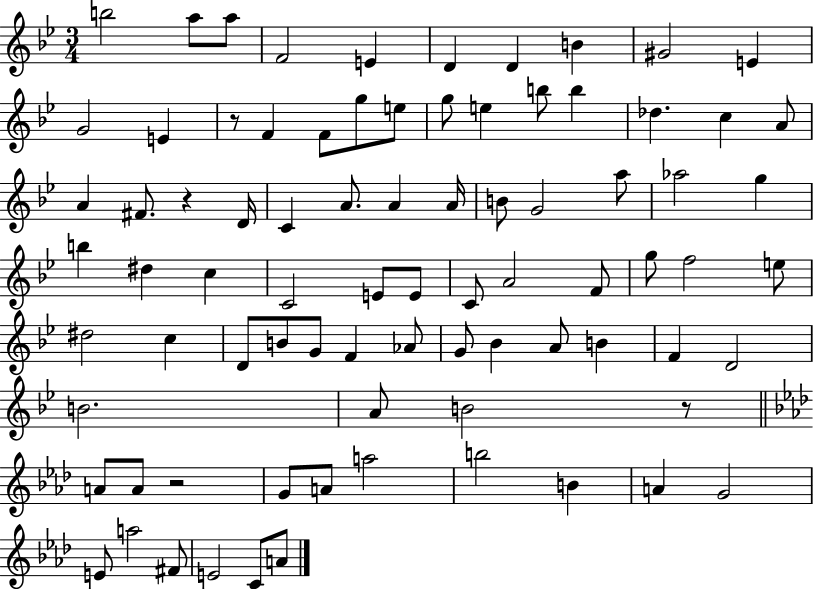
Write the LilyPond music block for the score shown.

{
  \clef treble
  \numericTimeSignature
  \time 3/4
  \key bes \major
  b''2 a''8 a''8 | f'2 e'4 | d'4 d'4 b'4 | gis'2 e'4 | \break g'2 e'4 | r8 f'4 f'8 g''8 e''8 | g''8 e''4 b''8 b''4 | des''4. c''4 a'8 | \break a'4 fis'8. r4 d'16 | c'4 a'8. a'4 a'16 | b'8 g'2 a''8 | aes''2 g''4 | \break b''4 dis''4 c''4 | c'2 e'8 e'8 | c'8 a'2 f'8 | g''8 f''2 e''8 | \break dis''2 c''4 | d'8 b'8 g'8 f'4 aes'8 | g'8 bes'4 a'8 b'4 | f'4 d'2 | \break b'2. | a'8 b'2 r8 | \bar "||" \break \key aes \major a'8 a'8 r2 | g'8 a'8 a''2 | b''2 b'4 | a'4 g'2 | \break e'8 a''2 fis'8 | e'2 c'8 a'8 | \bar "|."
}